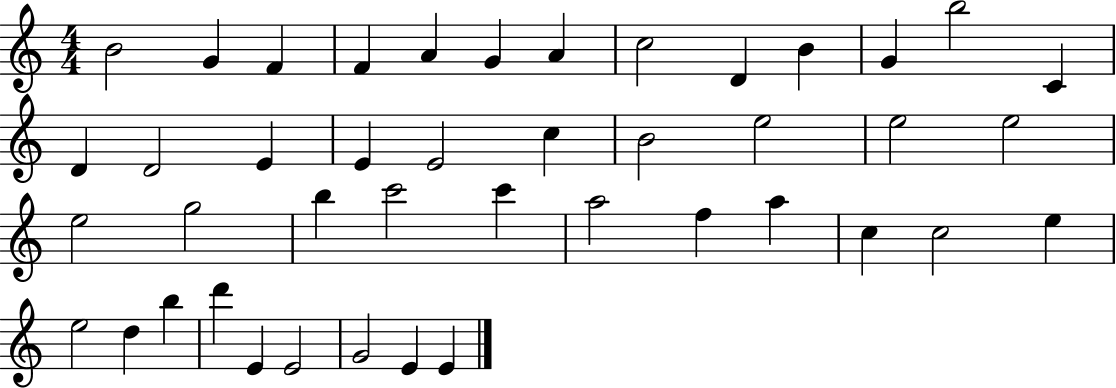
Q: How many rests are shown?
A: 0